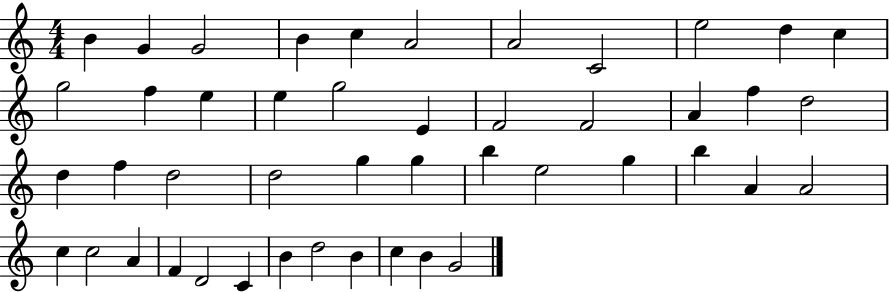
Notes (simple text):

B4/q G4/q G4/h B4/q C5/q A4/h A4/h C4/h E5/h D5/q C5/q G5/h F5/q E5/q E5/q G5/h E4/q F4/h F4/h A4/q F5/q D5/h D5/q F5/q D5/h D5/h G5/q G5/q B5/q E5/h G5/q B5/q A4/q A4/h C5/q C5/h A4/q F4/q D4/h C4/q B4/q D5/h B4/q C5/q B4/q G4/h